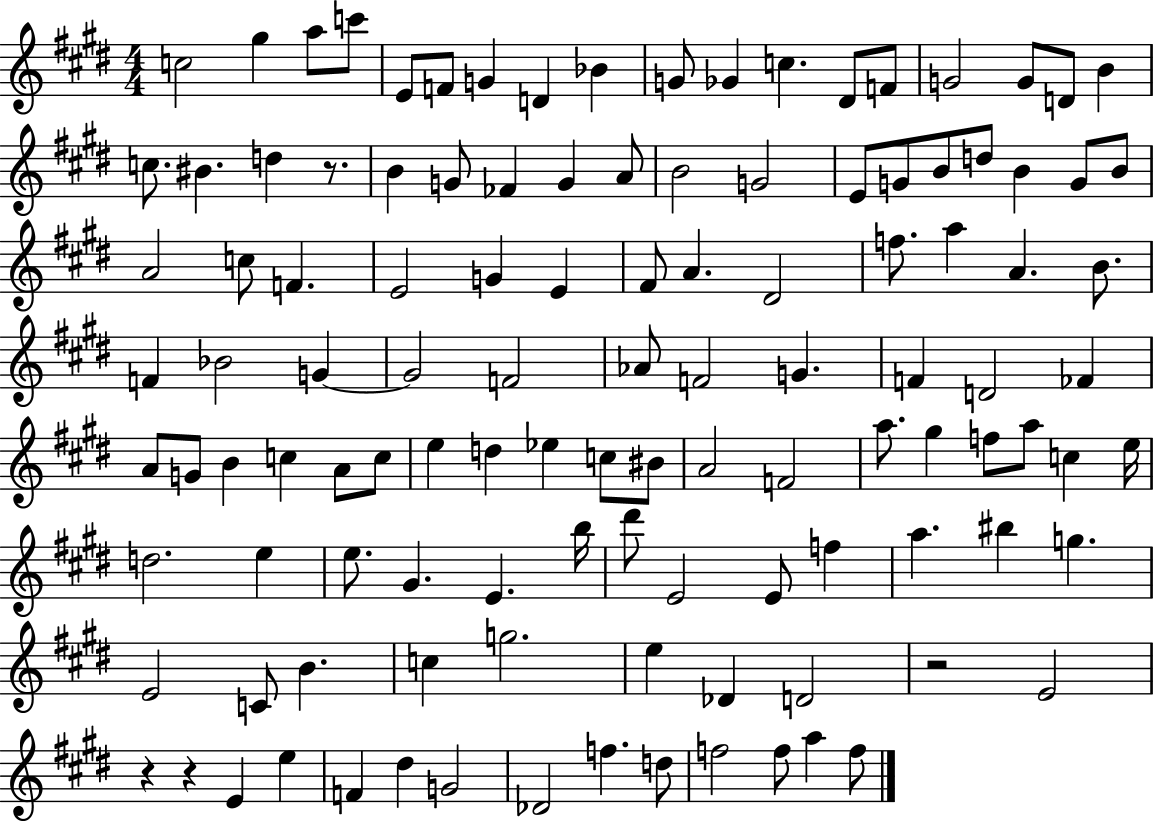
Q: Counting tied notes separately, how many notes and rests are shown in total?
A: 116